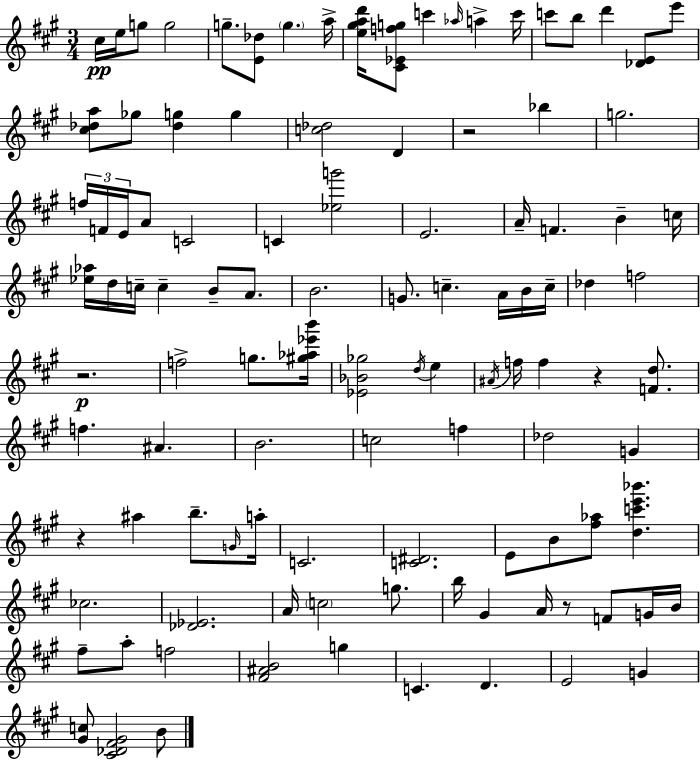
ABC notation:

X:1
T:
M:3/4
L:1/8
K:A
!pp!c/2 e/2 =g =g4 | !tenuto!=g3/2 [E_d] =g3 !accent!a/2 | [egad']/2 [C_E=f=g] =c'2 {_a/2} !accent!=a2 =c'/2 | =c' b d'2 [_DE] e' |
[c_da] _g [_d=g]2 =g2 | [=c_d]4 =D2 | z4 _b2 | =g6 |
(3=f/2 =F/2 E/2 A =C4 | =C2 [_e=g']4 | E6 | !tenuto!A/2 =F3 !tenuto!B2 =c/2 |
[_e_a]/2 d/2 !tenuto!=c/2 !tenuto!=c2 !tenuto!B =A3/2 | B6 | =G3/2 !tenuto!=c3 A/2 B/2 !tenuto!=c/2 | _d2 =f4 |
!p!z6 | !accent!=f4 =g3/2 [^g_a_e'b']/2 | [_E_B_g]4 {/d/2} =e2 | {/^A/2} =f/2 =f2 z2 [=Fd]3/2 |
=f3 ^A3 | B6 | =c4 =f2 | _d4 =G2 |
z2 ^a2 !tenuto!b3/2 {=G/2} .=a/2 | =C6 | [=C^D]6 | E B [f_a] [d=c'e'_b']3 |
_c6 | [_D_E]6 | A/2 =c4 =g3/2 | b/2 G2 A/2 z =F =G/2 B/2 |
!tenuto!f .a =f4 | [F^AB]4 =g2 | =C3 D3 | E4 =G2 |
[G=c] [^C_DFG]4 B |]